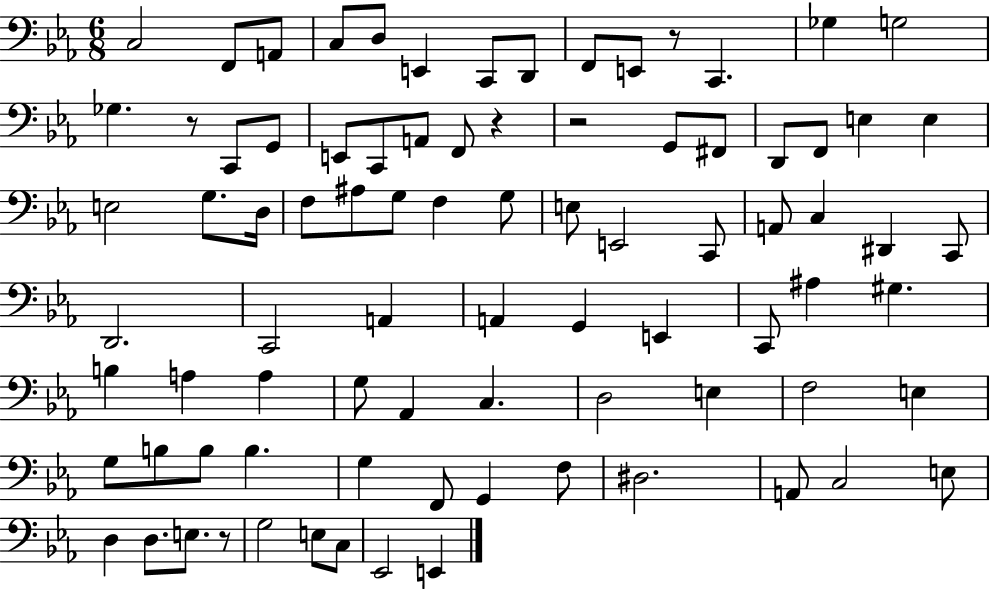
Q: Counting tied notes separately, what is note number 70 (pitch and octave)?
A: A2